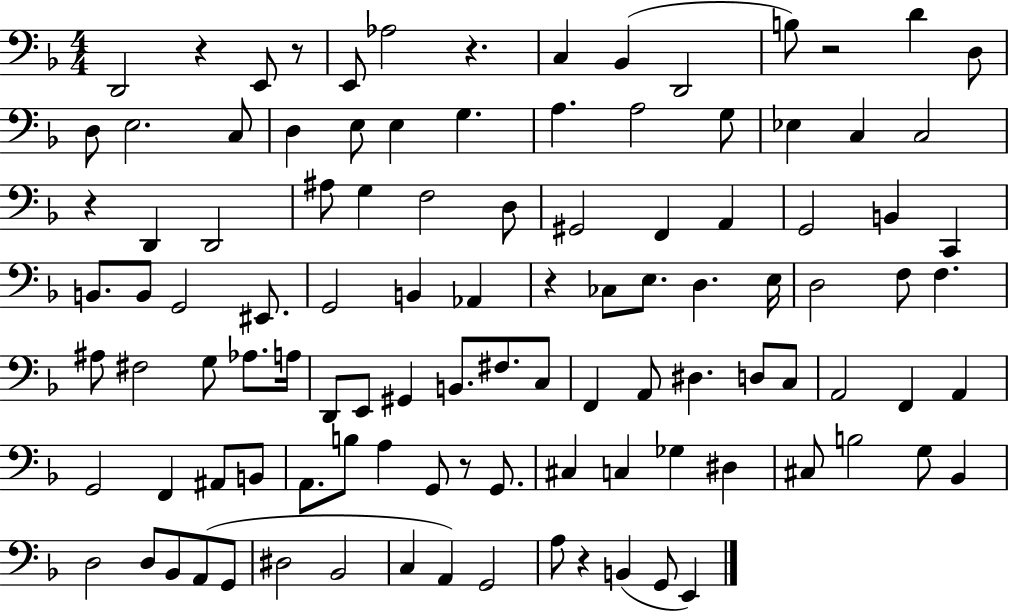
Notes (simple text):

D2/h R/q E2/e R/e E2/e Ab3/h R/q. C3/q Bb2/q D2/h B3/e R/h D4/q D3/e D3/e E3/h. C3/e D3/q E3/e E3/q G3/q. A3/q. A3/h G3/e Eb3/q C3/q C3/h R/q D2/q D2/h A#3/e G3/q F3/h D3/e G#2/h F2/q A2/q G2/h B2/q C2/q B2/e. B2/e G2/h E#2/e. G2/h B2/q Ab2/q R/q Cb3/e E3/e. D3/q. E3/s D3/h F3/e F3/q. A#3/e F#3/h G3/e Ab3/e. A3/s D2/e E2/e G#2/q B2/e. F#3/e. C3/e F2/q A2/e D#3/q. D3/e C3/e A2/h F2/q A2/q G2/h F2/q A#2/e B2/e A2/e. B3/e A3/q G2/e R/e G2/e. C#3/q C3/q Gb3/q D#3/q C#3/e B3/h G3/e Bb2/q D3/h D3/e Bb2/e A2/e G2/e D#3/h Bb2/h C3/q A2/q G2/h A3/e R/q B2/q G2/e E2/q